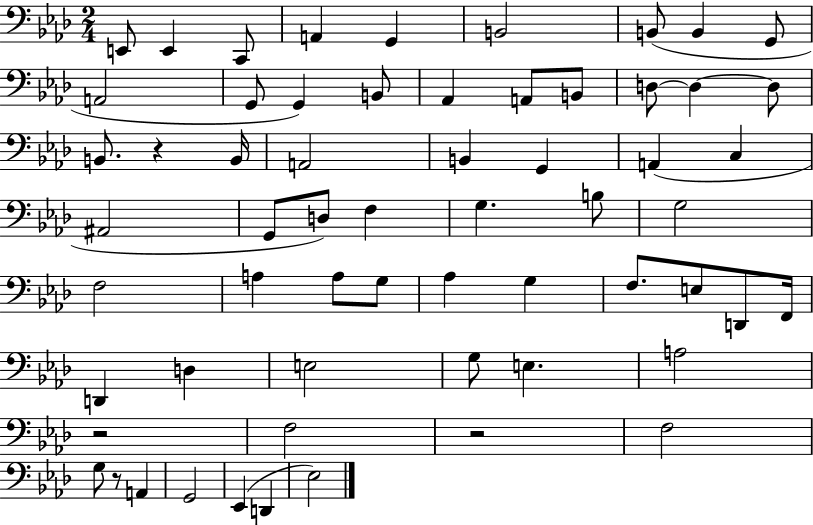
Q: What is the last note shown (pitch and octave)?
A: Eb3